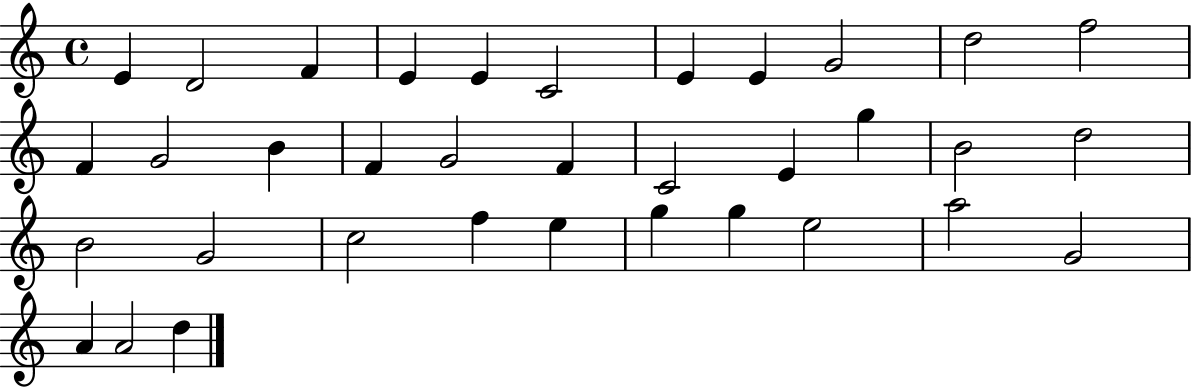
X:1
T:
M:C
L:1/8
K:C
E2 D4 F2 | E2 E2 C4 | E2 E2 G4 | d4 f4 |
F2 G4 B2 | F2 G4 F2 | C4 E2 g2 | B4 d4 |
B4 G4 | c4 f2 e2 | g2 g2 e4 | a4 G4 |
A2 A4 d2 |]